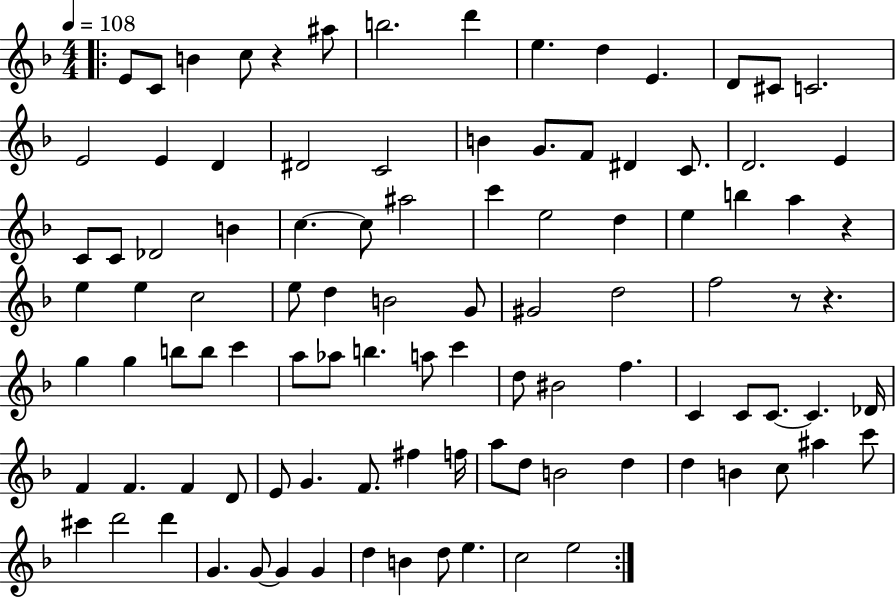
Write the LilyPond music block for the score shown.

{
  \clef treble
  \numericTimeSignature
  \time 4/4
  \key f \major
  \tempo 4 = 108
  \repeat volta 2 { \bar ".|:" e'8 c'8 b'4 c''8 r4 ais''8 | b''2. d'''4 | e''4. d''4 e'4. | d'8 cis'8 c'2. | \break e'2 e'4 d'4 | dis'2 c'2 | b'4 g'8. f'8 dis'4 c'8. | d'2. e'4 | \break c'8 c'8 des'2 b'4 | c''4.~ c''8 ais''2 | c'''4 e''2 d''4 | e''4 b''4 a''4 r4 | \break e''4 e''4 c''2 | e''8 d''4 b'2 g'8 | gis'2 d''2 | f''2 r8 r4. | \break g''4 g''4 b''8 b''8 c'''4 | a''8 aes''8 b''4. a''8 c'''4 | d''8 bis'2 f''4. | c'4 c'8 c'8.~ c'4. des'16 | \break f'4 f'4. f'4 d'8 | e'8 g'4. f'8. fis''4 f''16 | a''8 d''8 b'2 d''4 | d''4 b'4 c''8 ais''4 c'''8 | \break cis'''4 d'''2 d'''4 | g'4. g'8~ g'4 g'4 | d''4 b'4 d''8 e''4. | c''2 e''2 | \break }
}